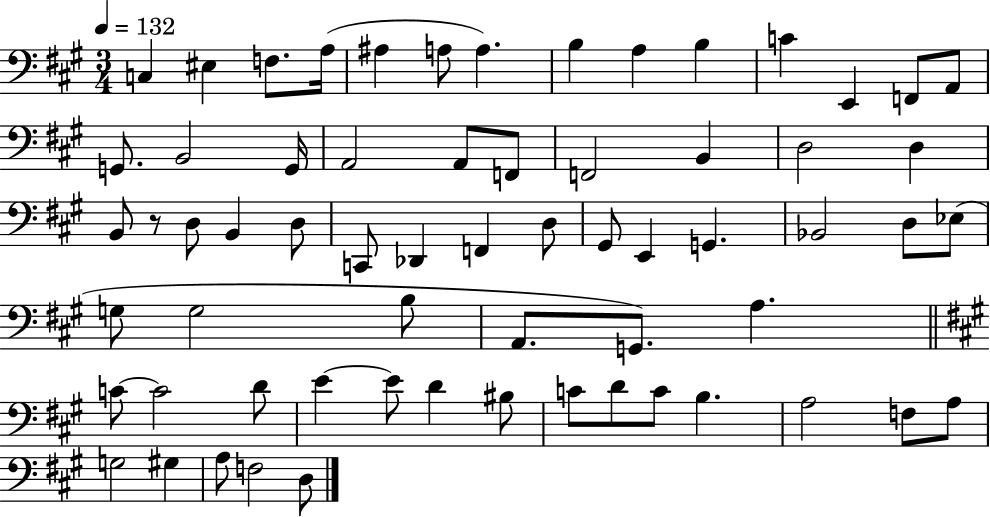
X:1
T:
M:3/4
L:1/8
Q:1/4=132
K:A clef=bass
=C,2 ^E,2 =F,3/2 (A,/2 | ^A,2 =A, =A,3) | B,2 A,2 B,2 | =C2 E,,2 =F,, A,, |
=G,,3/2 B,,4 =G,,/2 | A,,4 A,, =F,, | =F,,4 B,,2 | D,4 D,2 |
B,, z D, B,,2 D, | =C,, _D,,2 =F,,2 =D, | G,, E,,2 =G,,3 | _B,,4 D, (_E, |
=G, =G,4 B, | A,,3/2 =G,,3/2) A,3 ||
K:A clef=bass
=C- =C4 D | E2- E D2 ^B, | =C D =C B,3 | A,4 =F, A, |
=G,4 ^G,2 | A, =F,4 D, |]